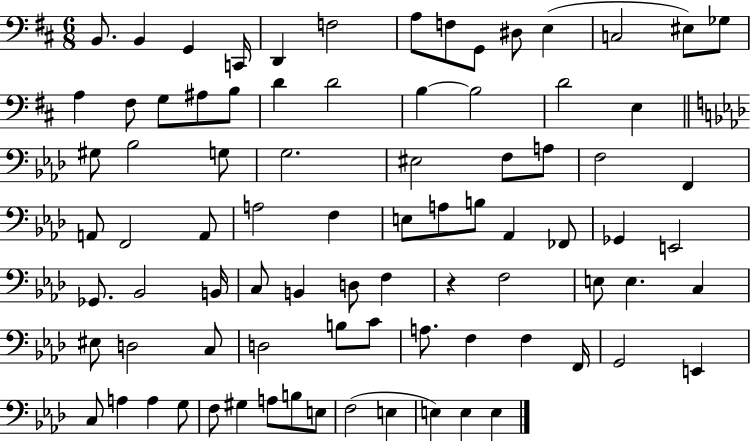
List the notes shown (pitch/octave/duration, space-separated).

B2/e. B2/q G2/q C2/s D2/q F3/h A3/e F3/e G2/e D#3/e E3/q C3/h E#3/e Gb3/e A3/q F#3/e G3/e A#3/e B3/e D4/q D4/h B3/q B3/h D4/h E3/q G#3/e Bb3/h G3/e G3/h. E#3/h F3/e A3/e F3/h F2/q A2/e F2/h A2/e A3/h F3/q E3/e A3/e B3/e Ab2/q Fb2/e Gb2/q E2/h Gb2/e. Bb2/h B2/s C3/e B2/q D3/e F3/q R/q F3/h E3/e E3/q. C3/q E#3/e D3/h C3/e D3/h B3/e C4/e A3/e. F3/q F3/q F2/s G2/h E2/q C3/e A3/q A3/q G3/e F3/e G#3/q A3/e B3/e E3/e F3/h E3/q E3/q E3/q E3/q